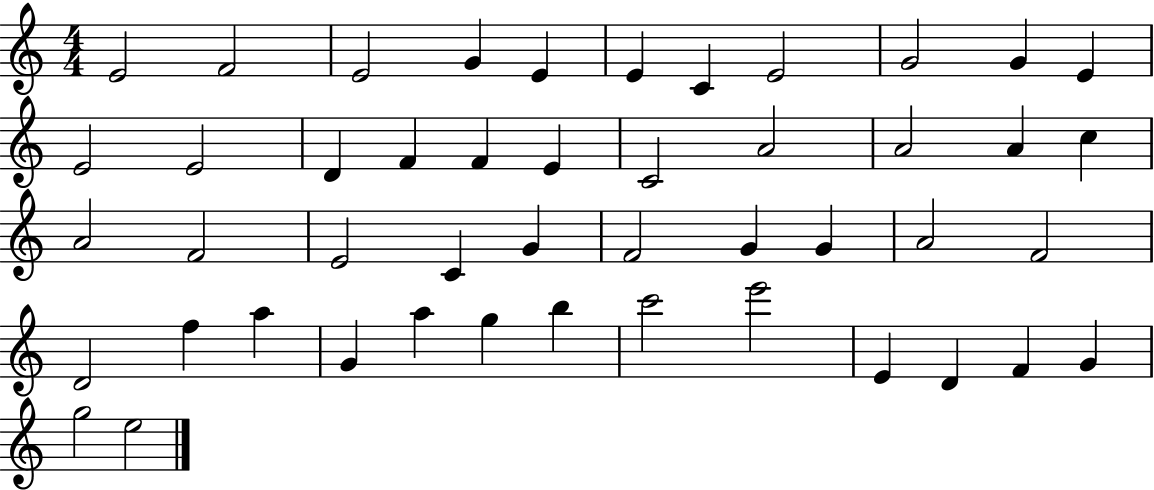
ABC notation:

X:1
T:
M:4/4
L:1/8
K:C
E4 F4 | E4 G2 E2 | E2 C2 E4 | G4 G2 E2 |
E4 E4 | D2 F2 F2 E2 | C4 A4 | A4 A2 c2 |
A4 F4 | E4 C2 G2 | F4 G2 G2 | A4 F4 |
D4 f2 a2 | G2 a2 g2 b2 | c'4 e'4 | E2 D2 F2 G2 |
g4 e4 |]